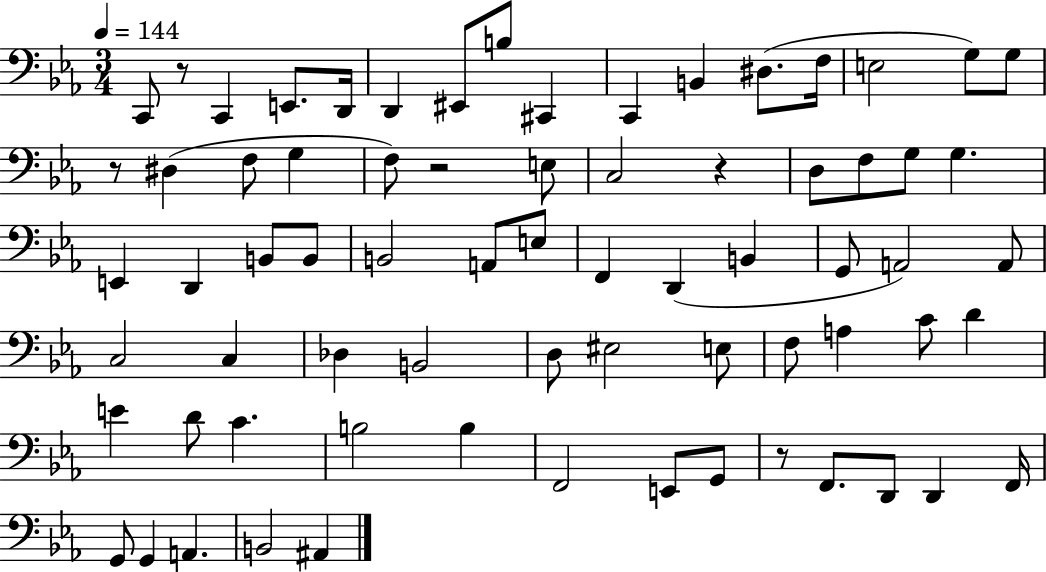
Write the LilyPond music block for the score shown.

{
  \clef bass
  \numericTimeSignature
  \time 3/4
  \key ees \major
  \tempo 4 = 144
  c,8 r8 c,4 e,8. d,16 | d,4 eis,8 b8 cis,4 | c,4 b,4 dis8.( f16 | e2 g8) g8 | \break r8 dis4( f8 g4 | f8) r2 e8 | c2 r4 | d8 f8 g8 g4. | \break e,4 d,4 b,8 b,8 | b,2 a,8 e8 | f,4 d,4( b,4 | g,8 a,2) a,8 | \break c2 c4 | des4 b,2 | d8 eis2 e8 | f8 a4 c'8 d'4 | \break e'4 d'8 c'4. | b2 b4 | f,2 e,8 g,8 | r8 f,8. d,8 d,4 f,16 | \break g,8 g,4 a,4. | b,2 ais,4 | \bar "|."
}